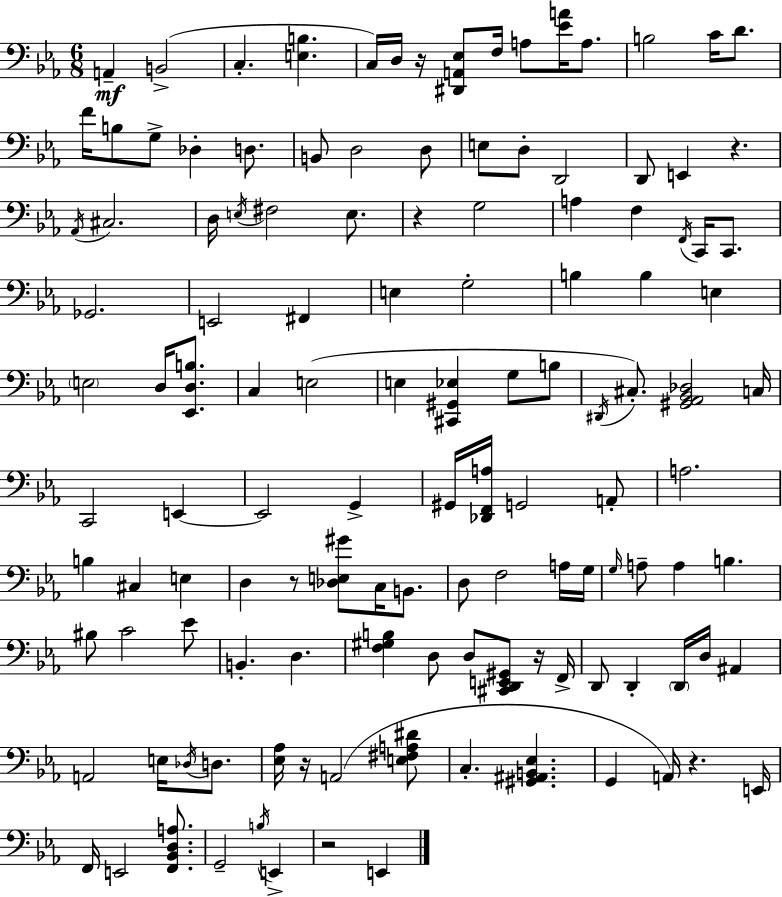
{
  \clef bass
  \numericTimeSignature
  \time 6/8
  \key c \minor
  a,4--\mf b,2->( | c4.-. <e b>4. | c16) d16 r16 <dis, a, ees>8 f16 a8 <ees' a'>16 a8. | b2 c'16 d'8. | \break f'16 b8 g8-> des4-. d8. | b,8 d2 d8 | e8 d8-. d,2 | d,8 e,4 r4. | \break \acciaccatura { aes,16 } cis2. | d16 \acciaccatura { e16 } fis2 e8. | r4 g2 | a4 f4 \acciaccatura { f,16 } c,16 c,8. | \break ges,2. | e,2 fis,4 | e4 g2-. | b4 b4 e4 | \break \parenthesize e2 d16 <ees, d b>8. | c4 e2( | e4 <cis, gis, ees>4 g8 b8 | \acciaccatura { dis,16 }) cis8.-. <gis, aes, bes, des>2 c16 | \break c,2 e,4~ | e,2 g,4-> | gis,16 <des, f, a>16 g,2 a,8-. | a2. | \break b4 cis4 e4 | d4 r8 <des e gis'>8 c16 b,8. | d8 f2 a16 g16 | \grace { g16 } a8-- a4 b4. | \break bis8 c'2 ees'8 | b,4.-. d4. | <f gis b>4 d8 d8 <cis, d, e, gis,>8 r16 f,16-> | d,8 d,4-. \parenthesize d,16 d16 ais,4 | \break a,2 e16 \acciaccatura { des16 } d8. | <ees aes>16 r16 a,2( <e fis a dis'>8 | c4.-. <gis, ais, b, ees>4. | g,4 a,16) r4. e,16 | \break f,16 e,2 <f, bes, d a>8. | g,2-- \acciaccatura { b16 } e,4-> | r2 e,4 | \bar "|."
}